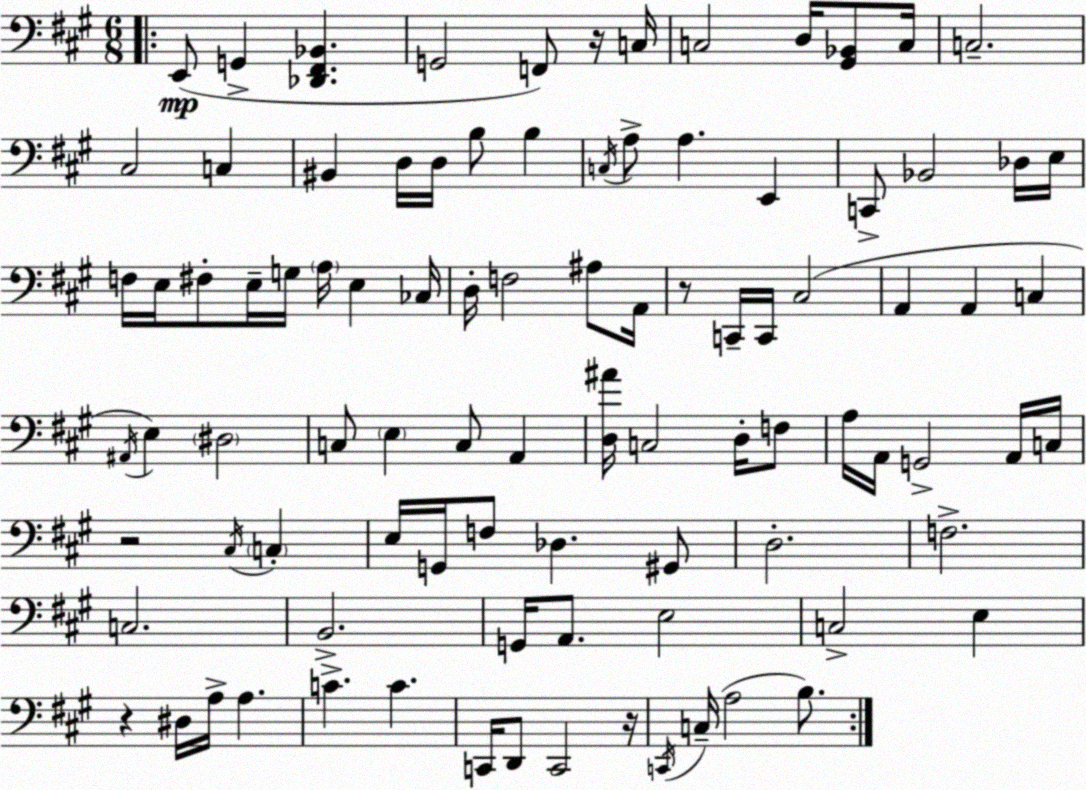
X:1
T:
M:6/8
L:1/8
K:A clef=bass
|: (!mp!E,, !accent!=G,,2 [_D,,F,,_B,,]3 | =G,,4 =F,,) z/2 =C,/2 | =C,4 D,/2 [G,,_B,,] =C,/2 | !tenuto!=C,6 |
C,4 =C,2 | ^B,,2 D,/2 D,/2 =B, =B,2 | {/=C,/2} !accent!A, A,3 E,,2 | !accent!=C,, _B,,4 _D,/2 E,/2 |
=F,/2 E,/2 .^F, !tenuto!E,/2 =G,/2 A,/2 E,2 _C,/2 | .D,/2 =F,4 ^A, =A,,/2 | z !tenuto!=C,,/2 =C,,/2 (^C,4 | A,,2 A,,2 =C,2 |
{/^A,,/2} E,2) ^D,4 | =C, E,2 =C, A,,2 | [D,^A]/2 =C,4 .D,/2 =F, | A,/2 A,,/2 !accent!=G,,4 A,,/2 =C,/2 |
z4 {/C,/2} .=C,2 | E,/2 =G,,/2 =F, _D,3 ^G,, | .D,6 | !accent!=F,6 |
=C,6 | !accent!B,,6 | =G,,/2 A,,3/2 E,4 | !accent!=C,4 E,2 |
z2 ^D,/2 !accent!A,/2 A,3 | !accent!=C3 =C3 | =C,,/2 D,, =C,,4 z/2 | {/=C,,/2} (!tenuto!=C,/2 A,4 B,3/2) :|